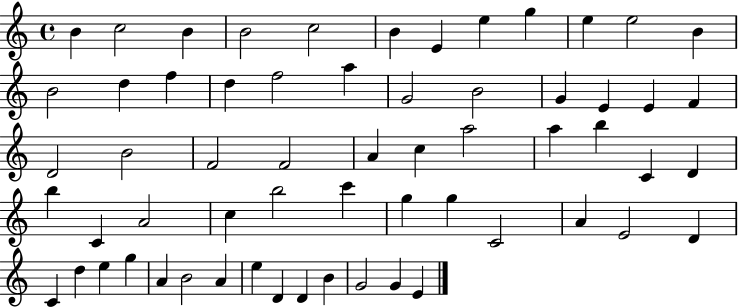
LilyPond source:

{
  \clef treble
  \time 4/4
  \defaultTimeSignature
  \key c \major
  b'4 c''2 b'4 | b'2 c''2 | b'4 e'4 e''4 g''4 | e''4 e''2 b'4 | \break b'2 d''4 f''4 | d''4 f''2 a''4 | g'2 b'2 | g'4 e'4 e'4 f'4 | \break d'2 b'2 | f'2 f'2 | a'4 c''4 a''2 | a''4 b''4 c'4 d'4 | \break b''4 c'4 a'2 | c''4 b''2 c'''4 | g''4 g''4 c'2 | a'4 e'2 d'4 | \break c'4 d''4 e''4 g''4 | a'4 b'2 a'4 | e''4 d'4 d'4 b'4 | g'2 g'4 e'4 | \break \bar "|."
}